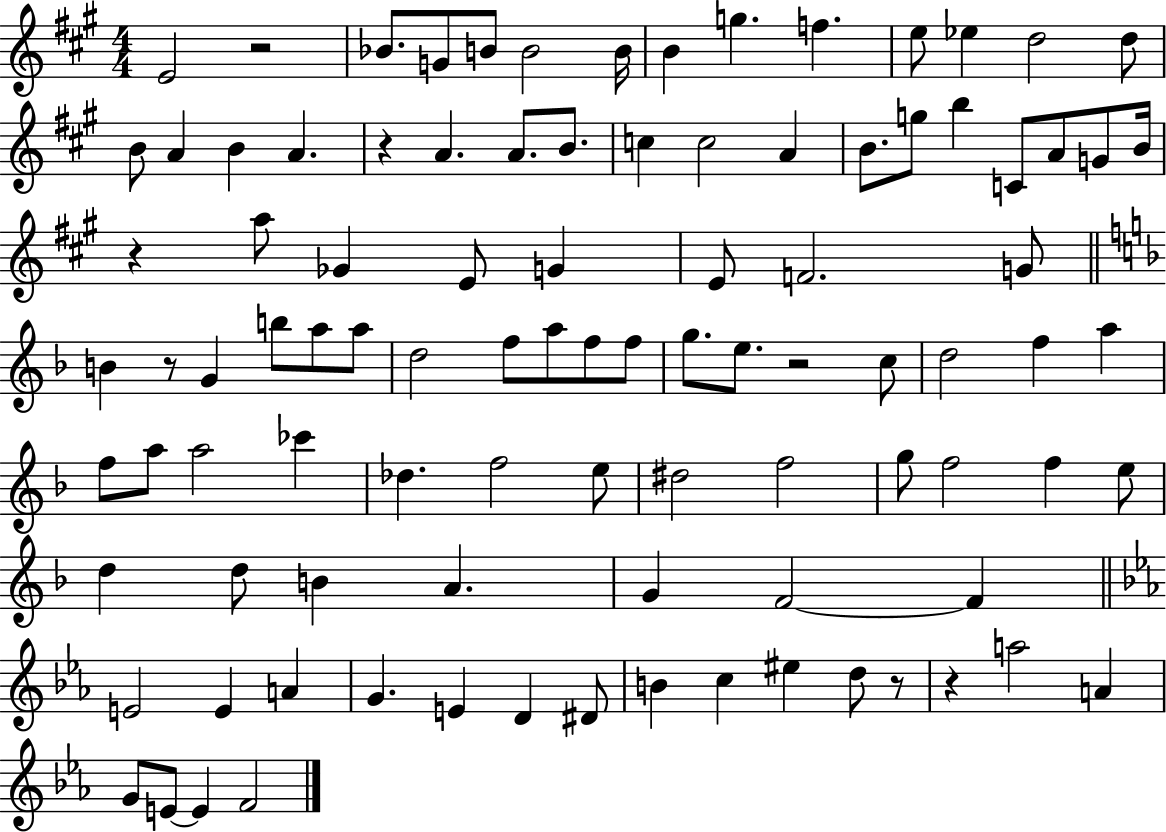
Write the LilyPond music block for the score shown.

{
  \clef treble
  \numericTimeSignature
  \time 4/4
  \key a \major
  e'2 r2 | bes'8. g'8 b'8 b'2 b'16 | b'4 g''4. f''4. | e''8 ees''4 d''2 d''8 | \break b'8 a'4 b'4 a'4. | r4 a'4. a'8. b'8. | c''4 c''2 a'4 | b'8. g''8 b''4 c'8 a'8 g'8 b'16 | \break r4 a''8 ges'4 e'8 g'4 | e'8 f'2. g'8 | \bar "||" \break \key f \major b'4 r8 g'4 b''8 a''8 a''8 | d''2 f''8 a''8 f''8 f''8 | g''8. e''8. r2 c''8 | d''2 f''4 a''4 | \break f''8 a''8 a''2 ces'''4 | des''4. f''2 e''8 | dis''2 f''2 | g''8 f''2 f''4 e''8 | \break d''4 d''8 b'4 a'4. | g'4 f'2~ f'4 | \bar "||" \break \key ees \major e'2 e'4 a'4 | g'4. e'4 d'4 dis'8 | b'4 c''4 eis''4 d''8 r8 | r4 a''2 a'4 | \break g'8 e'8~ e'4 f'2 | \bar "|."
}